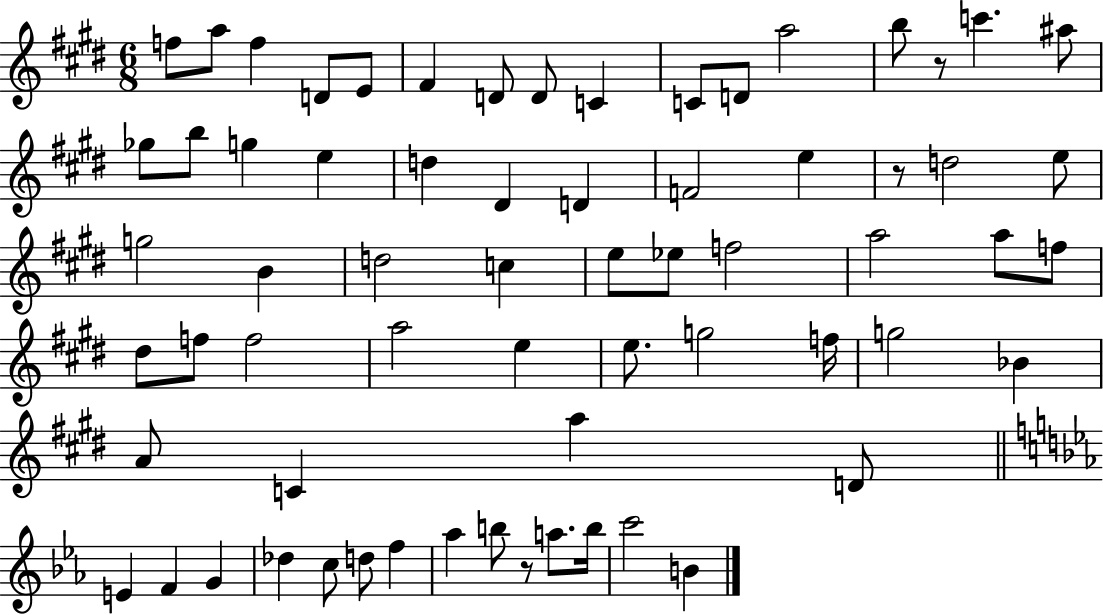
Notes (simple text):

F5/e A5/e F5/q D4/e E4/e F#4/q D4/e D4/e C4/q C4/e D4/e A5/h B5/e R/e C6/q. A#5/e Gb5/e B5/e G5/q E5/q D5/q D#4/q D4/q F4/h E5/q R/e D5/h E5/e G5/h B4/q D5/h C5/q E5/e Eb5/e F5/h A5/h A5/e F5/e D#5/e F5/e F5/h A5/h E5/q E5/e. G5/h F5/s G5/h Bb4/q A4/e C4/q A5/q D4/e E4/q F4/q G4/q Db5/q C5/e D5/e F5/q Ab5/q B5/e R/e A5/e. B5/s C6/h B4/q